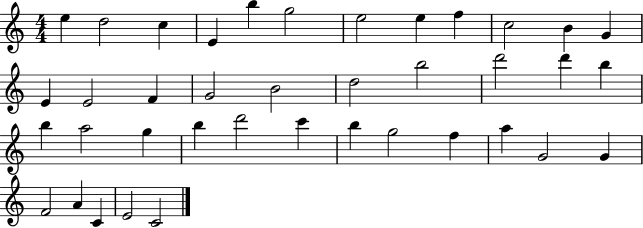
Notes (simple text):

E5/q D5/h C5/q E4/q B5/q G5/h E5/h E5/q F5/q C5/h B4/q G4/q E4/q E4/h F4/q G4/h B4/h D5/h B5/h D6/h D6/q B5/q B5/q A5/h G5/q B5/q D6/h C6/q B5/q G5/h F5/q A5/q G4/h G4/q F4/h A4/q C4/q E4/h C4/h